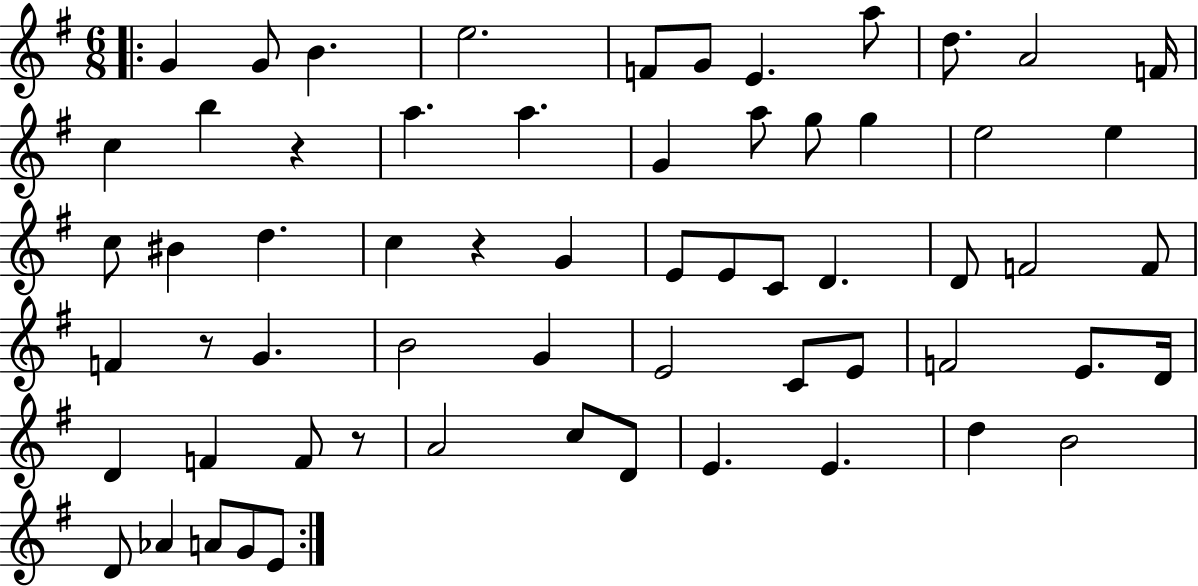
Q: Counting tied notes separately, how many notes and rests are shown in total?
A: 62